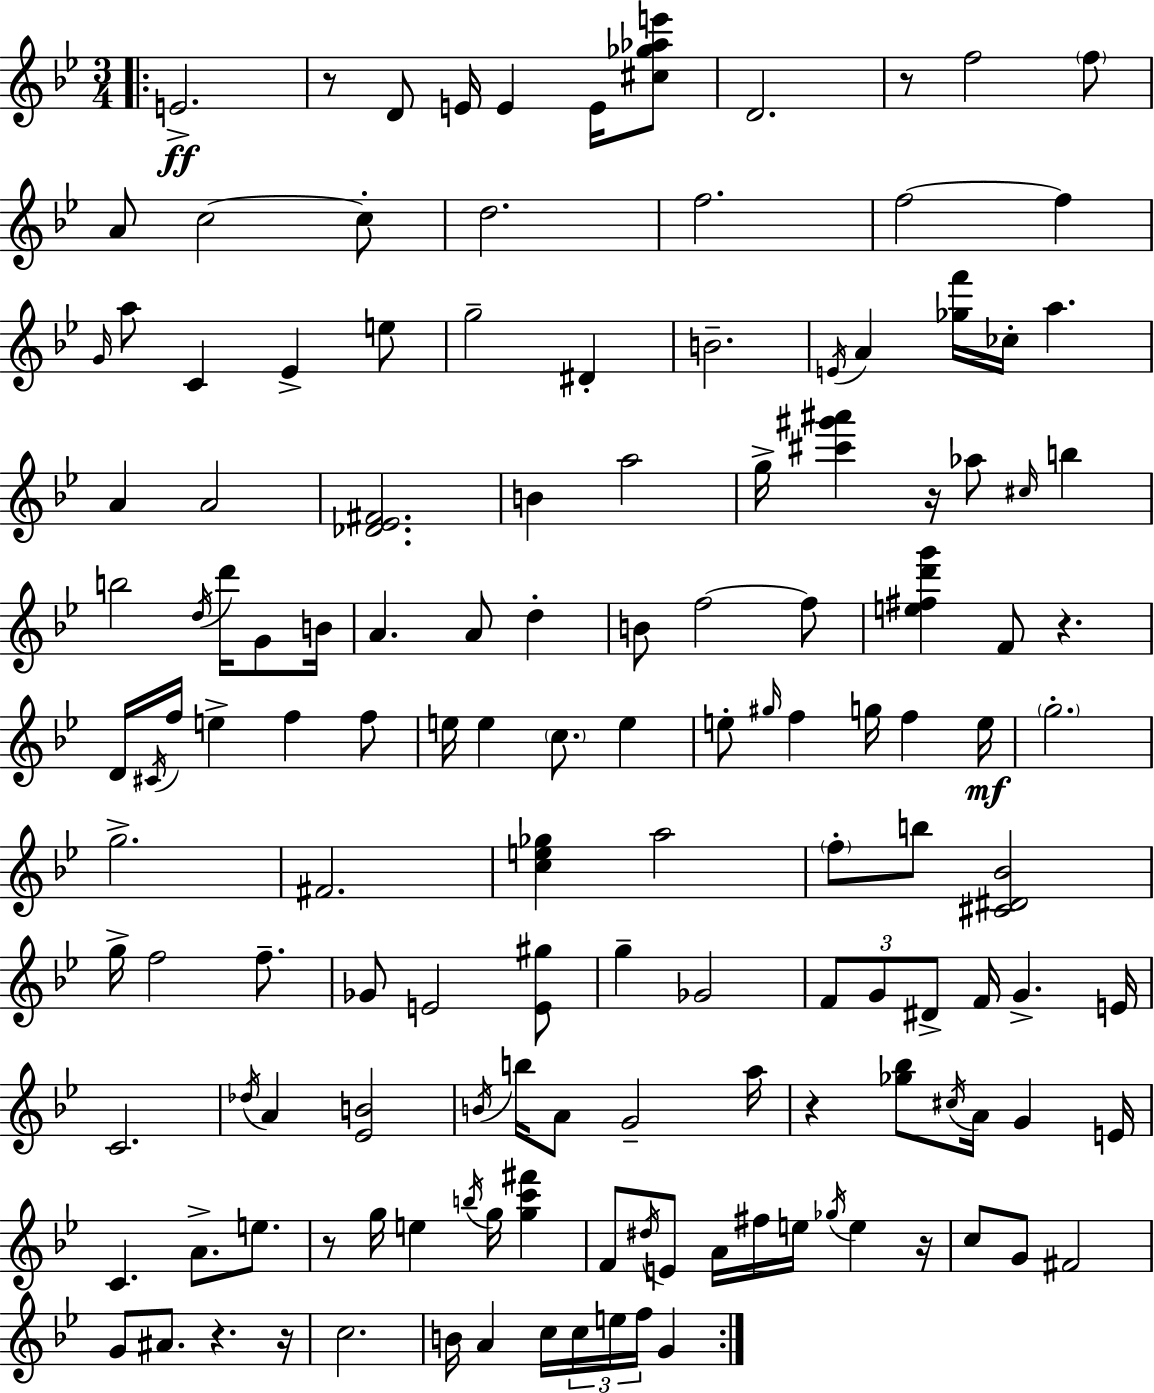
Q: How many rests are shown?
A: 9